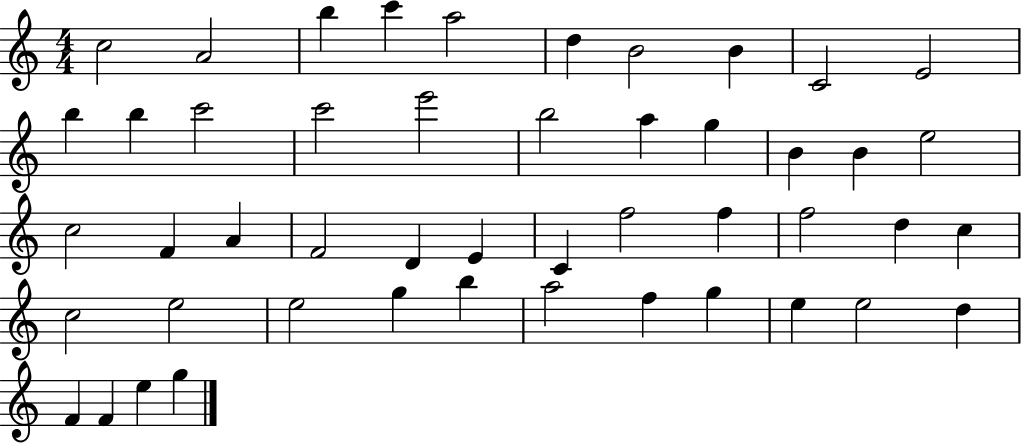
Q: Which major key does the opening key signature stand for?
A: C major